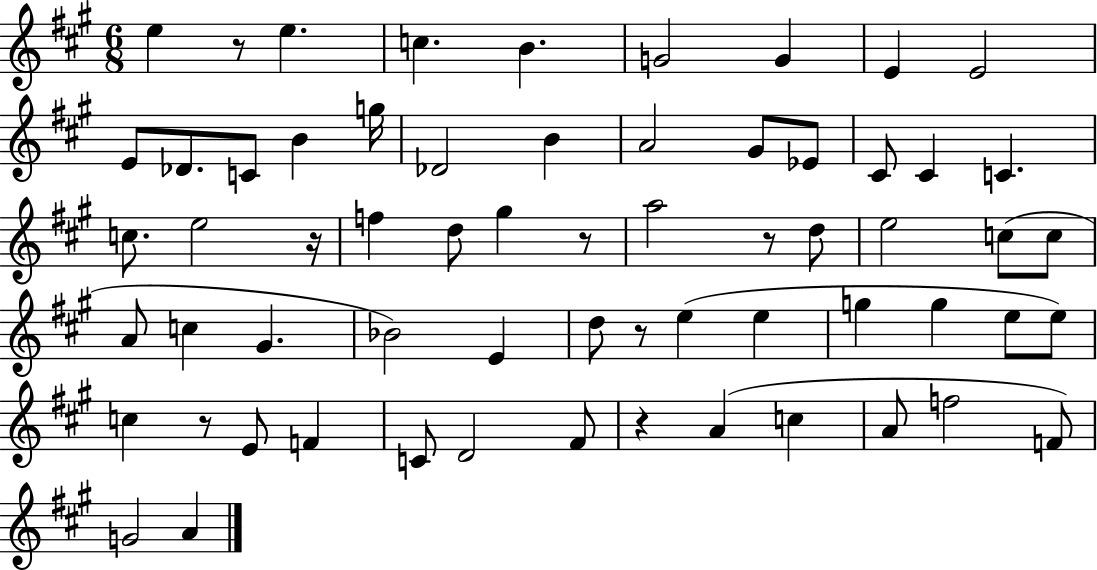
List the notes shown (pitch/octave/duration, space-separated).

E5/q R/e E5/q. C5/q. B4/q. G4/h G4/q E4/q E4/h E4/e Db4/e. C4/e B4/q G5/s Db4/h B4/q A4/h G#4/e Eb4/e C#4/e C#4/q C4/q. C5/e. E5/h R/s F5/q D5/e G#5/q R/e A5/h R/e D5/e E5/h C5/e C5/e A4/e C5/q G#4/q. Bb4/h E4/q D5/e R/e E5/q E5/q G5/q G5/q E5/e E5/e C5/q R/e E4/e F4/q C4/e D4/h F#4/e R/q A4/q C5/q A4/e F5/h F4/e G4/h A4/q